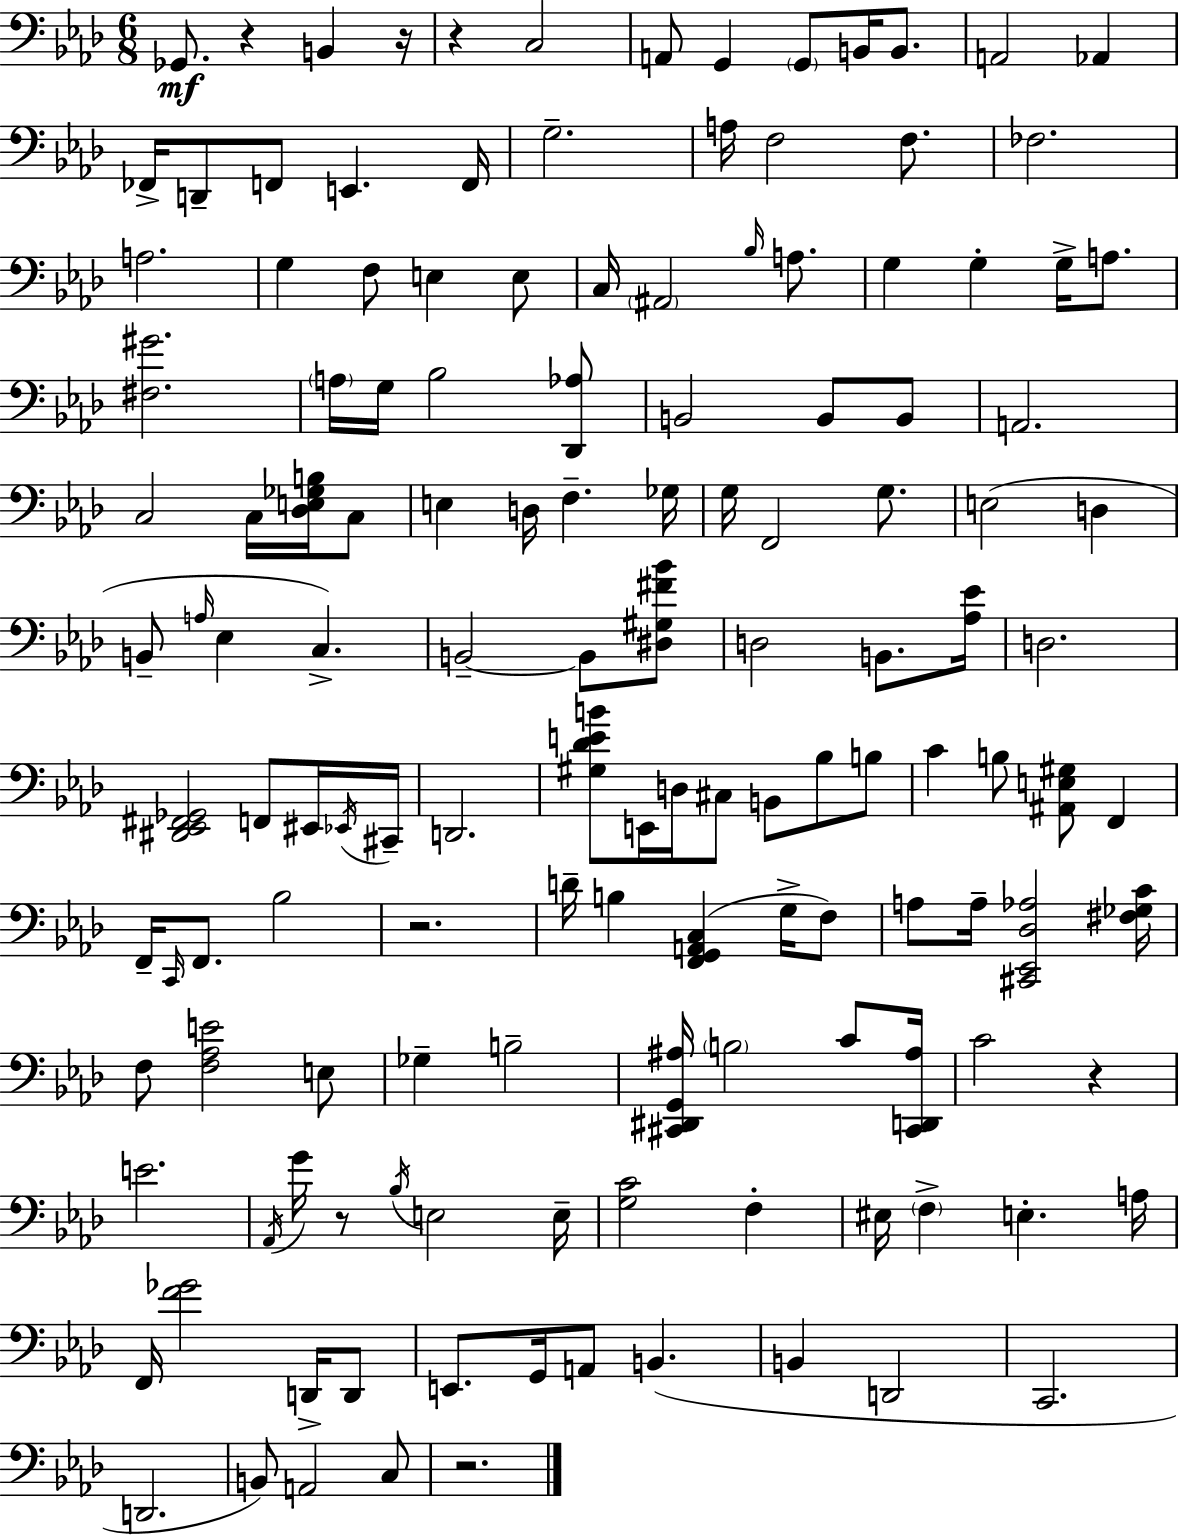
X:1
T:
M:6/8
L:1/8
K:Fm clef=bass
!mf!_G,,3/2 z2 =B,,2 z/2 | z2 C,4 | =A,, G,,2 G,, =B,,/2 =B,,3/2 | =A,,4 _A,,2 |
!accent!_F,,/2 !tenuto!=D,, =F,, =E,,3 =F,,/2 | !tenuto!G,6 | =A,/2 F,4 F,3/2 | _F,6 |
=A,6 | G,2 F, =E,2 =E, | C,/2 ^A,,4 {B,/2} =A,3/2 | G,2 .G,2 !accent!G,/2 =A,3/2 |
[^F,^G]6 | =A,/2 G,/2 B,4 [D,,_A,] | =B,,4 =B,, =B,, | =A,,6 |
C,4 C,/2 [D,=E,_G,=B,]/2 C, | =E,2 =D,/2 !tenuto!F,3 _G,/2 | G,/2 F,,4 G,3/2 | (=E,4 =D,2 |
!tenuto!=B,, {=A,/2} E,2 !accent!C,3) | !tenuto!=B,,4- =B,, [^D,^G,^F_B] | =D,4 =B,,3/2 [A,E]/2 | =D,6 |
[^D,,E,,^F,,_G,,]4 =F,, ^E,,/2 {/_E,,/2} !tenuto!^C,,/2 | =D,,6 | [^G,D=E=B] =E,,/2 =D,/2 ^C, =B,, _B, =B, | C2 =B, [^A,,=E,^G,] F,,2 |
!tenuto!F,,/2 {C,,/2} F,,3/2 B,4 | z6 | !tenuto!=D/2 =B,2 ([F,,G,,=A,,C,]2 !accent!G,/2 F,) | =A, !tenuto!=A,/2 [^C,,E,,D,_A,]4 [^F,_G,=C]/2 |
F, [F,A,=E]4 =E, | !tenuto!_G,2 !tenuto!=B,4 | [^C,,^D,,G,,^A,]/2 =B,4 =C [^C,,=D,,^A,]/2 | C4 z2 |
=E6 | {/A,,/2} G/2 z {/B,/2} =E,4 !tenuto!=E,/2 | [G,C]4 .F,2 | ^E,/2 !accent!F,2 .=E,3 =A,/2 |
F,,/2 [F_G]4 !accent!=D,,/2 =D,, | =E,,3/2 G,,/2 =A,, (=B,,3 | =B,,2 =D,,4 | C,,6 |
=D,,6 | =B,,) =A,,4 C, | z6 |]